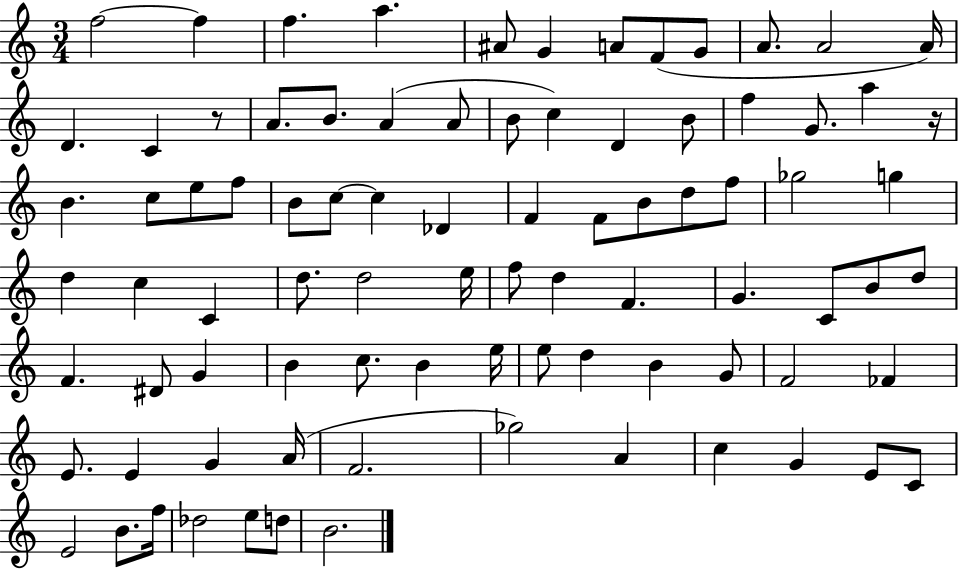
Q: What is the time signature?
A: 3/4